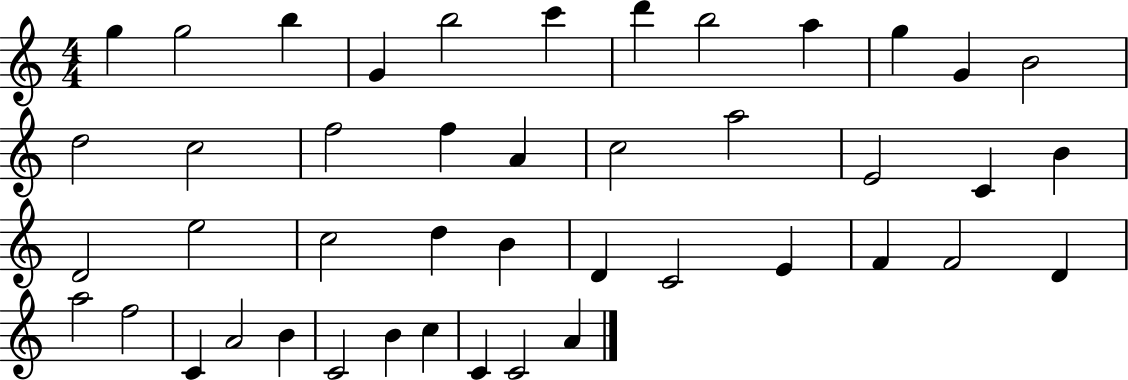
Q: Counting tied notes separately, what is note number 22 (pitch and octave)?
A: B4